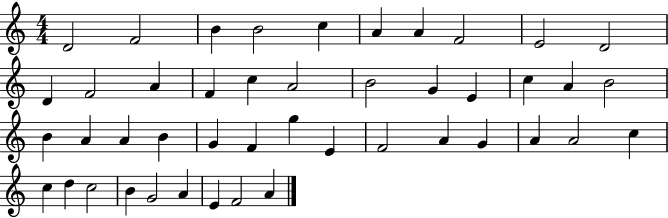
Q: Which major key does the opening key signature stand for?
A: C major